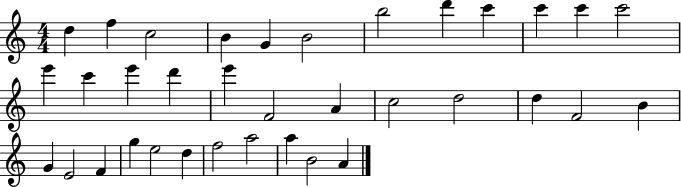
X:1
T:
M:4/4
L:1/8
K:C
d2 f2 c4 | B2 G2 B4 | b4 d'2 c'2 | c'2 c'2 c'4 |
e'2 c'2 e'2 d'2 | e'2 F4 A2 | c4 d4 | d2 F4 B2 |
G2 E4 F2 | g2 e4 d2 | f4 a4 | a2 B4 A2 |]